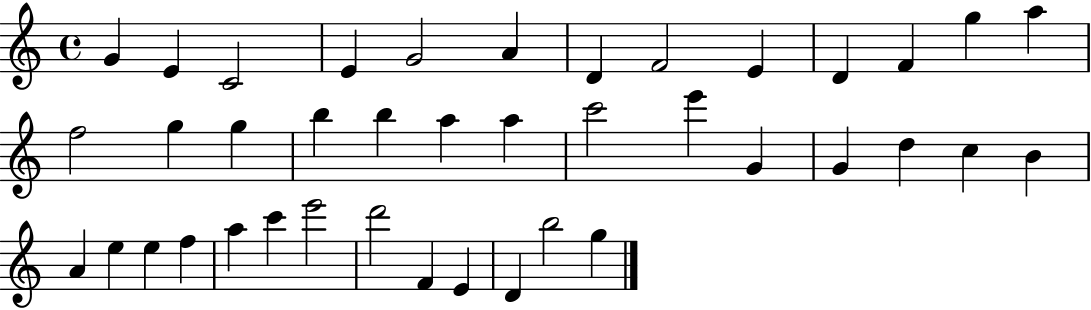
{
  \clef treble
  \time 4/4
  \defaultTimeSignature
  \key c \major
  g'4 e'4 c'2 | e'4 g'2 a'4 | d'4 f'2 e'4 | d'4 f'4 g''4 a''4 | \break f''2 g''4 g''4 | b''4 b''4 a''4 a''4 | c'''2 e'''4 g'4 | g'4 d''4 c''4 b'4 | \break a'4 e''4 e''4 f''4 | a''4 c'''4 e'''2 | d'''2 f'4 e'4 | d'4 b''2 g''4 | \break \bar "|."
}